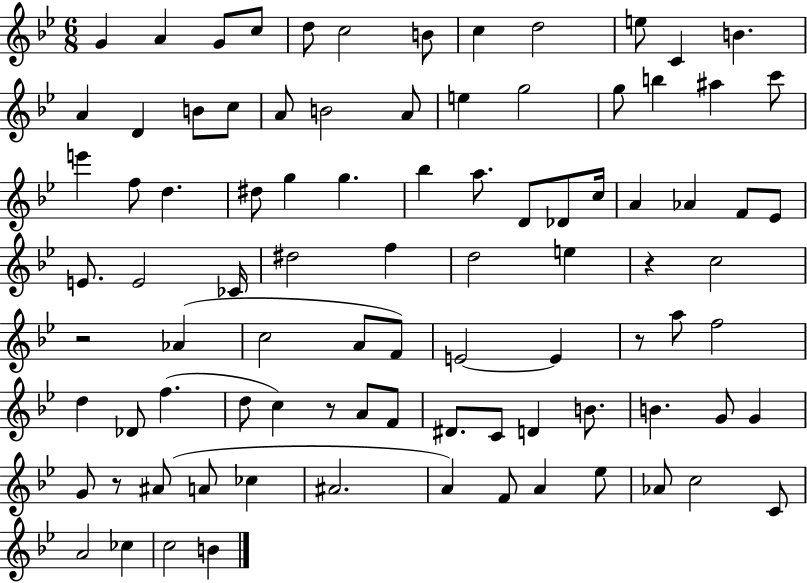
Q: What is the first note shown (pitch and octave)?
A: G4